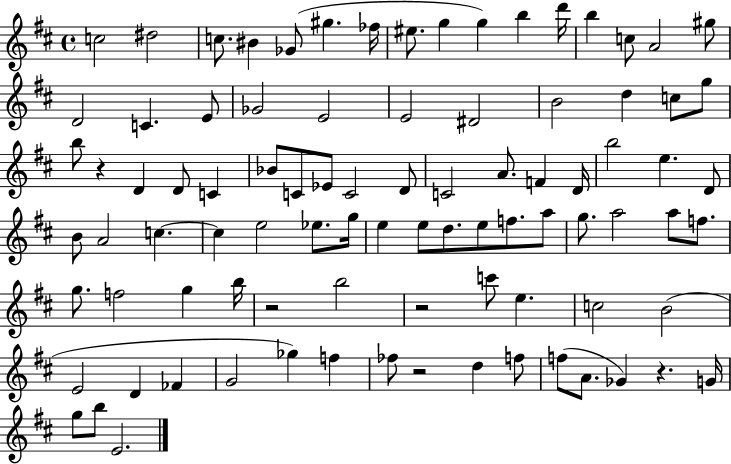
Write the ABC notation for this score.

X:1
T:
M:C
L:1/8
K:D
=c4 ^d4 | =c3/2 ^B2 (_G ^g3 _f/2 | ^e3/2 g2 g2) b2 d'/2 | b2 =c A4 ^g |
D4 =C3 E | _G4 E4 | E4 ^D4 | B4 d2 =c g |
b z2 D2 D =C2 | _B =C _E =C4 D | =C4 A3/2 =F2 D/2 | b4 e3 D |
B A4 =c3- | =c2 e4 _e3/2 g/2 | e2 e d3/2 e =f3/2 a | g3/2 a4 a =f3/2 |
g3/2 =f4 g2 b/2 | z4 b4 | z4 =c' e3 | =c4 (B4 |
E4 D2 _F2 | G4 _g2) =f2 | _f z4 d2 =f | (=f A3/2 _G2) z3 =G/2 |
g b E6 |]